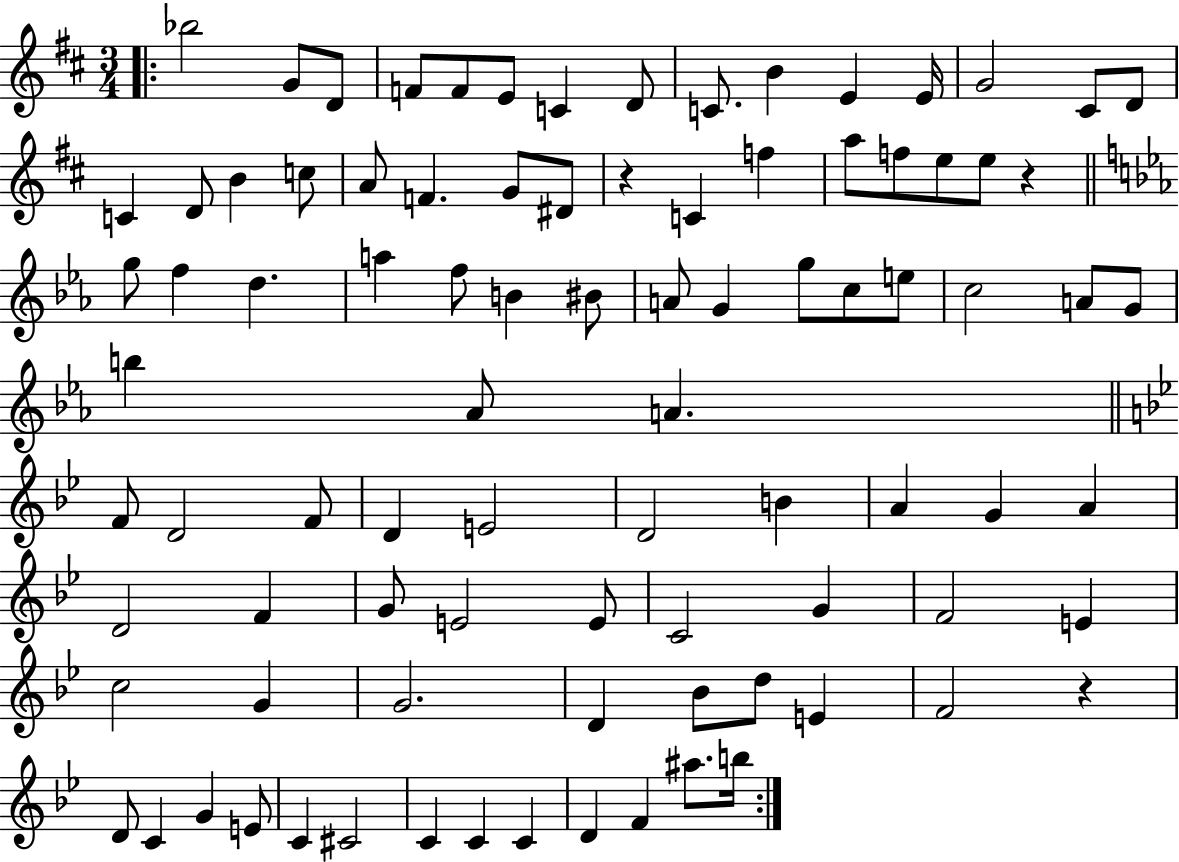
{
  \clef treble
  \numericTimeSignature
  \time 3/4
  \key d \major
  \repeat volta 2 { \bar ".|:" bes''2 g'8 d'8 | f'8 f'8 e'8 c'4 d'8 | c'8. b'4 e'4 e'16 | g'2 cis'8 d'8 | \break c'4 d'8 b'4 c''8 | a'8 f'4. g'8 dis'8 | r4 c'4 f''4 | a''8 f''8 e''8 e''8 r4 | \break \bar "||" \break \key ees \major g''8 f''4 d''4. | a''4 f''8 b'4 bis'8 | a'8 g'4 g''8 c''8 e''8 | c''2 a'8 g'8 | \break b''4 aes'8 a'4. | \bar "||" \break \key bes \major f'8 d'2 f'8 | d'4 e'2 | d'2 b'4 | a'4 g'4 a'4 | \break d'2 f'4 | g'8 e'2 e'8 | c'2 g'4 | f'2 e'4 | \break c''2 g'4 | g'2. | d'4 bes'8 d''8 e'4 | f'2 r4 | \break d'8 c'4 g'4 e'8 | c'4 cis'2 | c'4 c'4 c'4 | d'4 f'4 ais''8. b''16 | \break }
}